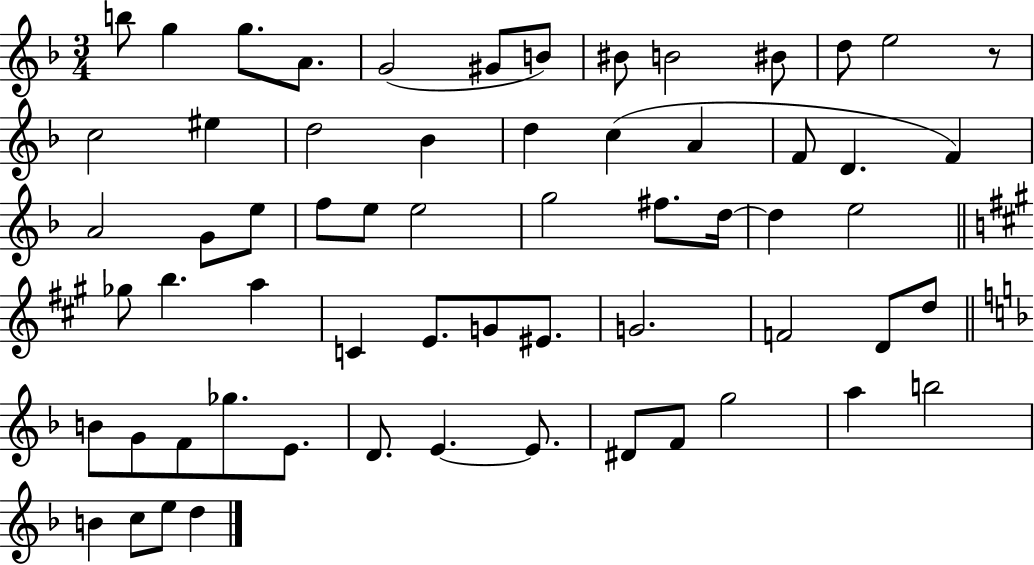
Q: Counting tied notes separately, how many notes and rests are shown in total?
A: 62